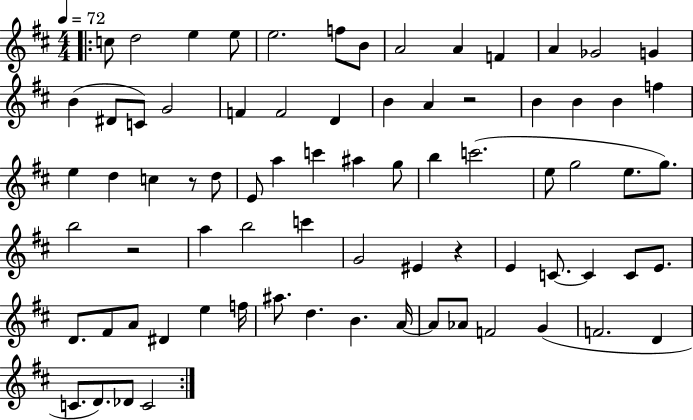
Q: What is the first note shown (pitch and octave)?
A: C5